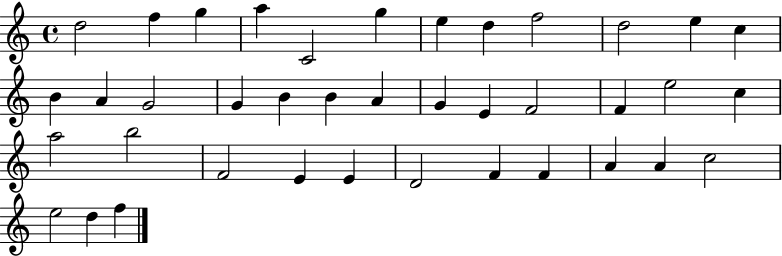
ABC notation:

X:1
T:
M:C
L:1/8
K:C
d4 f2 g2 | a2 C4 g2 | e2 d2 f4 | d4 e2 c2 |
B2 A2 G4 | G2 B2 B2 A2 | G2 E2 F4 | F2 e4 c2 |
a4 b4 | F4 E2 E2 | D4 F2 F2 | A2 A2 c4 |
e4 d2 f2 |]